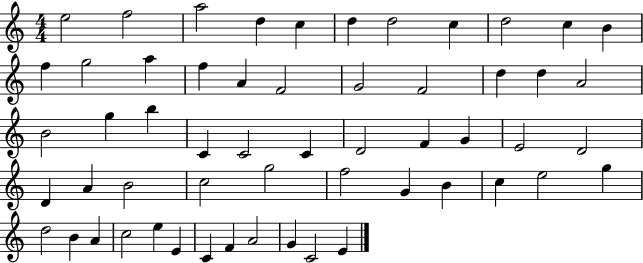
X:1
T:
M:4/4
L:1/8
K:C
e4 f4 | a4 d2 c2 | d2 d4 c2 | d4 c2 B2 |
f2 g4 a2 | f2 A2 F4 | G4 F4 | d2 d2 A4 |
B4 g2 b2 | C2 C4 C2 | D4 F2 G2 | E4 D4 |
D2 A2 B4 | c4 g4 | f4 G2 B2 | c2 e4 g2 |
d4 B2 A2 | c4 e2 E2 | C2 F2 A4 | G2 C4 E2 |]